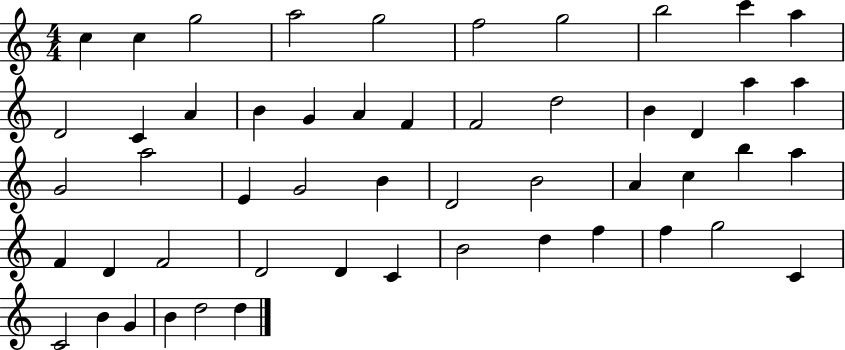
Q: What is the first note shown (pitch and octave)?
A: C5